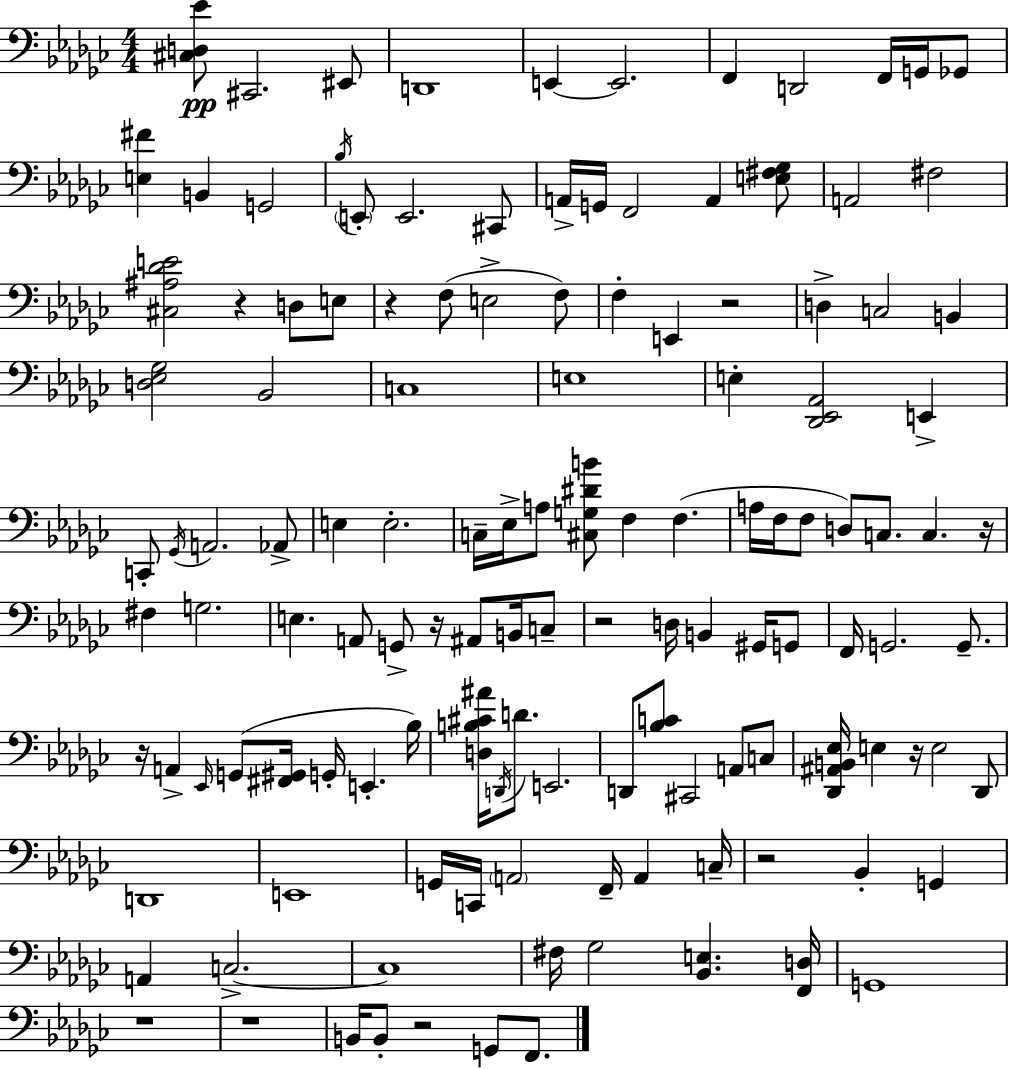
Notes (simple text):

[C#3,D3,Eb4]/e C#2/h. E#2/e D2/w E2/q E2/h. F2/q D2/h F2/s G2/s Gb2/e [E3,F#4]/q B2/q G2/h {Bb3/s} E2/e E2/h. C#2/e A2/s G2/s F2/h A2/q [E3,F#3,Gb3]/e A2/h F#3/h [C#3,A#3,Db4,E4]/h R/q D3/e E3/e R/q F3/e E3/h F3/e F3/q E2/q R/h D3/q C3/h B2/q [D3,Eb3,Gb3]/h Bb2/h C3/w E3/w E3/q [Db2,Eb2,Ab2]/h E2/q C2/e {Gb2/s} A2/h. Ab2/e E3/q E3/h. C3/s Eb3/s A3/e [C#3,G3,D#4,B4]/e F3/q F3/q. A3/s F3/s F3/e D3/e C3/e. C3/q. R/s F#3/q G3/h. E3/q. A2/e G2/e R/s A#2/e B2/s C3/e R/h D3/s B2/q G#2/s G2/e F2/s G2/h. G2/e. R/s A2/q {Eb2/s} G2/e [F#2,G#2]/s G2/s E2/q. Bb3/s [D3,B3,C#4,A#4]/s {D2/s} D4/e. E2/h. D2/e [Bb3,C4]/e C#2/h A2/e C3/e [Db2,A#2,B2,Eb3]/s E3/q R/s E3/h Db2/e D2/w E2/w G2/s C2/s A2/h F2/s A2/q C3/s R/h Bb2/q G2/q A2/q C3/h. C3/w F#3/s Gb3/h [Bb2,E3]/q. [F2,D3]/s G2/w R/w R/w B2/s B2/e R/h G2/e F2/e.